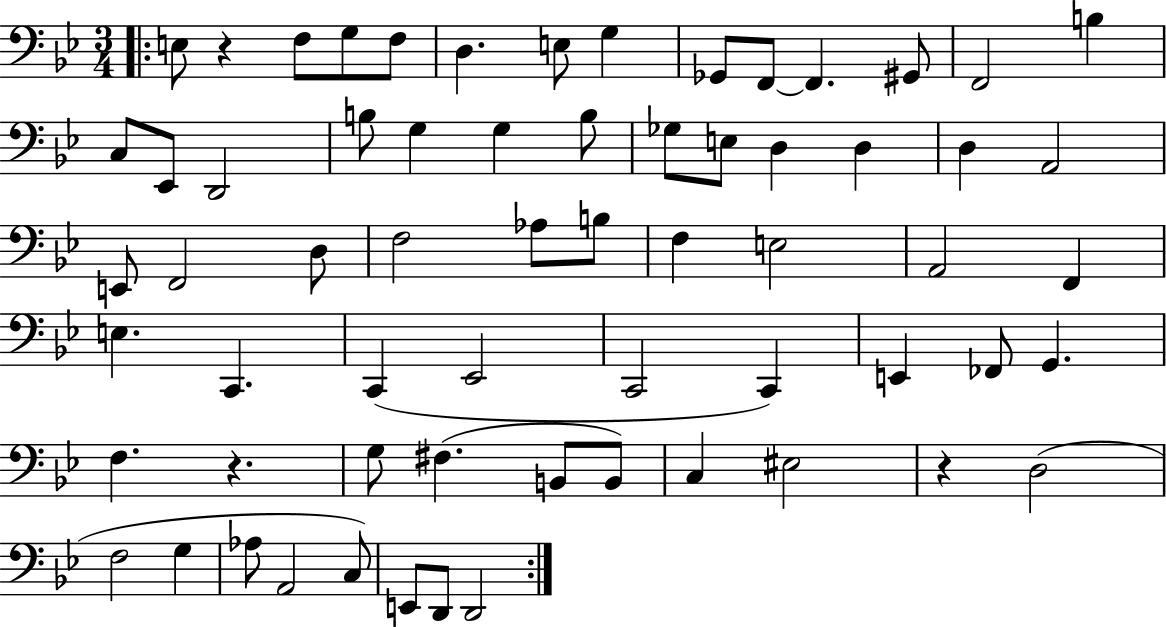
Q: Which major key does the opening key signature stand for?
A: Bb major